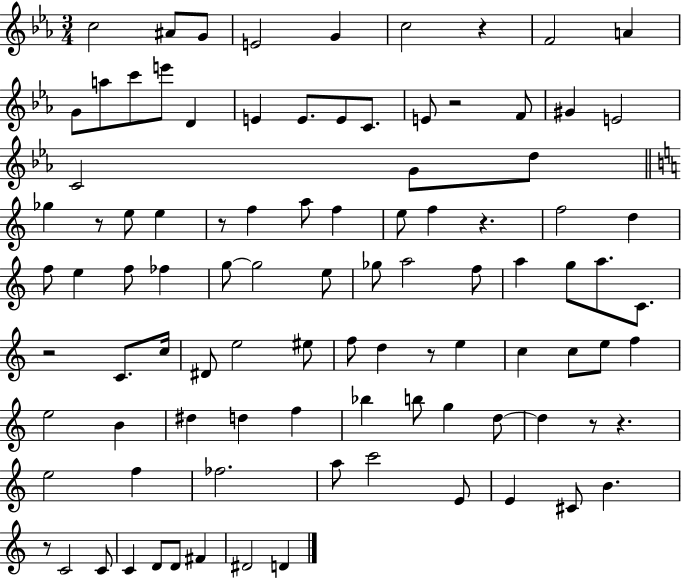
C5/h A#4/e G4/e E4/h G4/q C5/h R/q F4/h A4/q G4/e A5/e C6/e E6/e D4/q E4/q E4/e. E4/e C4/e. E4/e R/h F4/e G#4/q E4/h C4/h G4/e D5/e Gb5/q R/e E5/e E5/q R/e F5/q A5/e F5/q E5/e F5/q R/q. F5/h D5/q F5/e E5/q F5/e Fb5/q G5/e G5/h E5/e Gb5/e A5/h F5/e A5/q G5/e A5/e. C4/e. R/h C4/e. C5/s D#4/e E5/h E#5/e F5/e D5/q R/e E5/q C5/q C5/e E5/e F5/q E5/h B4/q D#5/q D5/q F5/q Bb5/q B5/e G5/q D5/e D5/q R/e R/q. E5/h F5/q Fb5/h. A5/e C6/h E4/e E4/q C#4/e B4/q. R/e C4/h C4/e C4/q D4/e D4/e F#4/q D#4/h D4/q